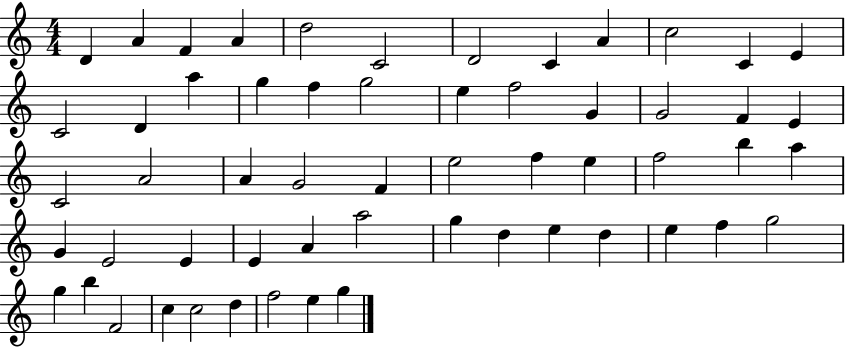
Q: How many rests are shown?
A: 0